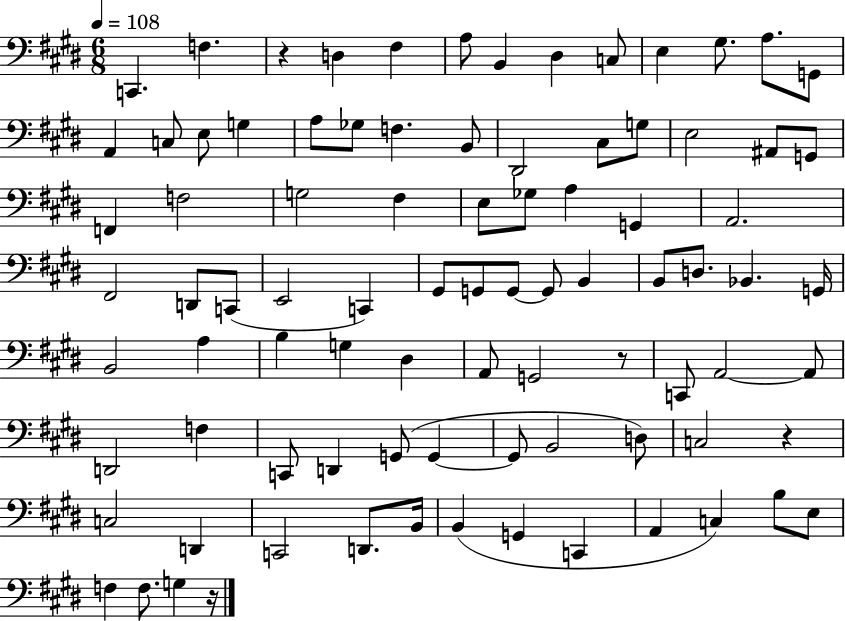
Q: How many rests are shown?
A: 4